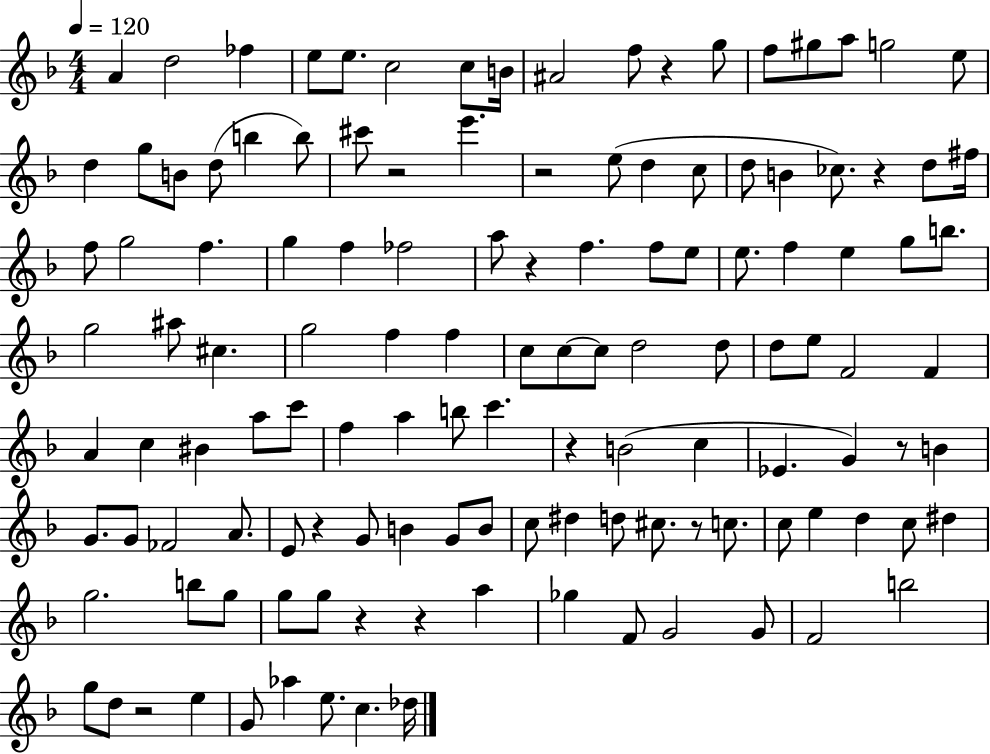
{
  \clef treble
  \numericTimeSignature
  \time 4/4
  \key f \major
  \tempo 4 = 120
  a'4 d''2 fes''4 | e''8 e''8. c''2 c''8 b'16 | ais'2 f''8 r4 g''8 | f''8 gis''8 a''8 g''2 e''8 | \break d''4 g''8 b'8 d''8( b''4 b''8) | cis'''8 r2 e'''4. | r2 e''8( d''4 c''8 | d''8 b'4 ces''8.) r4 d''8 fis''16 | \break f''8 g''2 f''4. | g''4 f''4 fes''2 | a''8 r4 f''4. f''8 e''8 | e''8. f''4 e''4 g''8 b''8. | \break g''2 ais''8 cis''4. | g''2 f''4 f''4 | c''8 c''8~ c''8 d''2 d''8 | d''8 e''8 f'2 f'4 | \break a'4 c''4 bis'4 a''8 c'''8 | f''4 a''4 b''8 c'''4. | r4 b'2( c''4 | ees'4. g'4) r8 b'4 | \break g'8. g'8 fes'2 a'8. | e'8 r4 g'8 b'4 g'8 b'8 | c''8 dis''4 d''8 cis''8. r8 c''8. | c''8 e''4 d''4 c''8 dis''4 | \break g''2. b''8 g''8 | g''8 g''8 r4 r4 a''4 | ges''4 f'8 g'2 g'8 | f'2 b''2 | \break g''8 d''8 r2 e''4 | g'8 aes''4 e''8. c''4. des''16 | \bar "|."
}